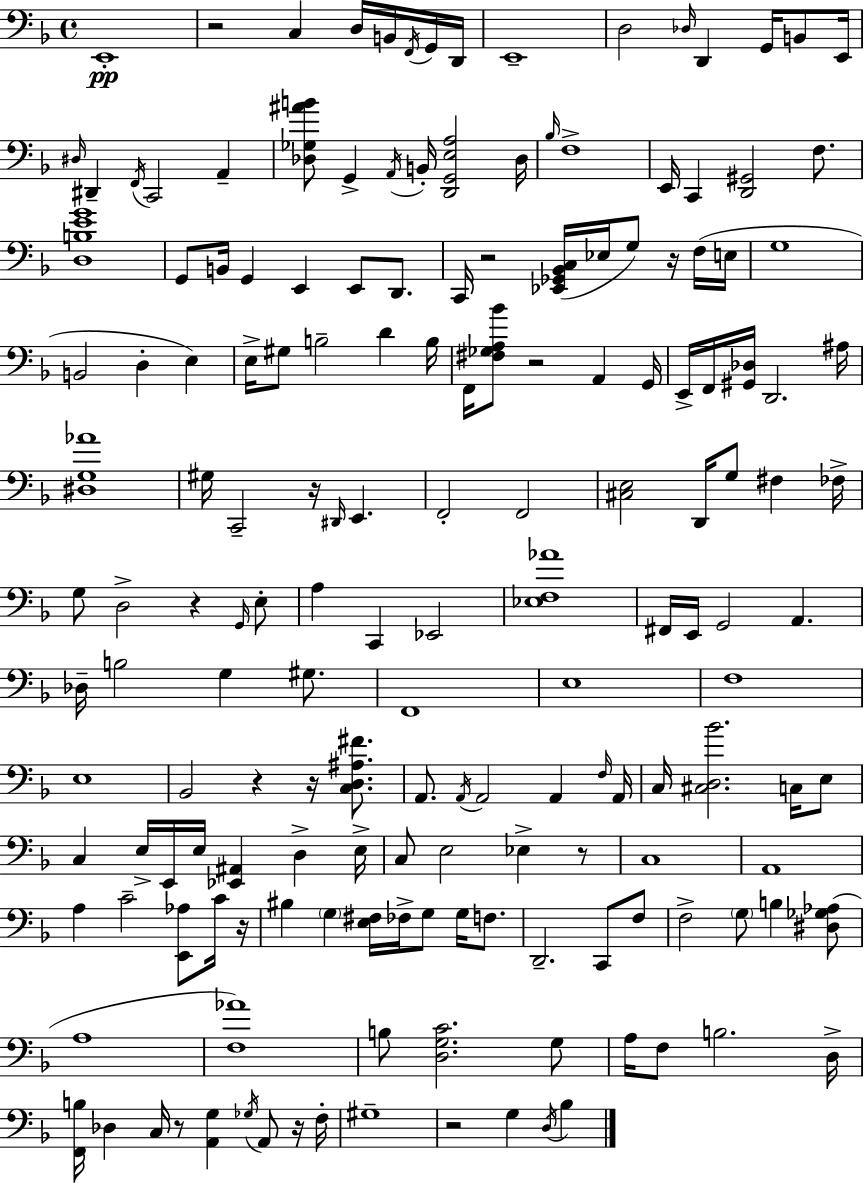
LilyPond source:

{
  \clef bass
  \time 4/4
  \defaultTimeSignature
  \key f \major
  e,1-.\pp | r2 c4 d16 b,16 \acciaccatura { f,16 } g,16 d,16 | e,1-- | d2 \grace { des16 } d,4 g,16 b,8 e,16 | \break \grace { dis16 } dis,4-- \acciaccatura { f,16 } c,2 a,4-- | <des ges ais' b'>8 g,4-> \acciaccatura { a,16 } b,16-. <d, g, e a>2 des16 | \grace { bes16 } f1-> | e,16 c,4 <d, gis,>2 f8. | \break <d b e' g'>1 | g,8 b,16 g,4 e,4 e,8 d,8. | c,16 r2 <ees, ges, bes, c>16( ees16 g8) r16 f16( e16 | g1 | \break b,2 d4-. e4) | e16-> gis8 b2-- d'4 b16 | f,16 <fis ges a bes'>8 r2 a,4 g,16 | e,16-> f,16 <gis, des>16 d,2. ais16 | \break <dis g aes'>1 | gis16 c,2-- r16 \grace { dis,16 } e,4. | f,2-. f,2 | <cis e>2 d,16 g8 fis4 fes16-> | \break g8 d2-> r4 \grace { g,16 } e8-. | a4 c,4 ees,2 | <ees f aes'>1 | fis,16 e,16 g,2 a,4. | \break des16-- b2 g4 gis8. | f,1 | e1 | f1 | \break e1 | bes,2 r4 r16 <c d ais fis'>8. | a,8. \acciaccatura { a,16 } a,2 a,4 \grace { f16 } a,16 | c16 <cis d bes'>2. c16 e8 | \break c4 e16-> e,16 e16 <ees, ais,>4 d4-> e16-> | c8 e2 ees4-> r8 | c1 | a,1 | \break a4 c'2-- <e, aes>8 c'16 r16 | bis4 \parenthesize g4 <e fis>16 fes16-> g8 g16 f8. | d,2.-- c,8 f8 | f2-> \parenthesize g8 b4 <dis ges aes>8( | \break a1 | <f aes'>1) | b8 <d g c'>2. g8 | a16 f8 b2. d16-> | \break <f, b>16 des4 c16 r8 <a, g>4 \acciaccatura { ges16 } a,8 r16 f16-. | gis1-- | r2 g4 \acciaccatura { d16 } bes4 | \bar "|."
}